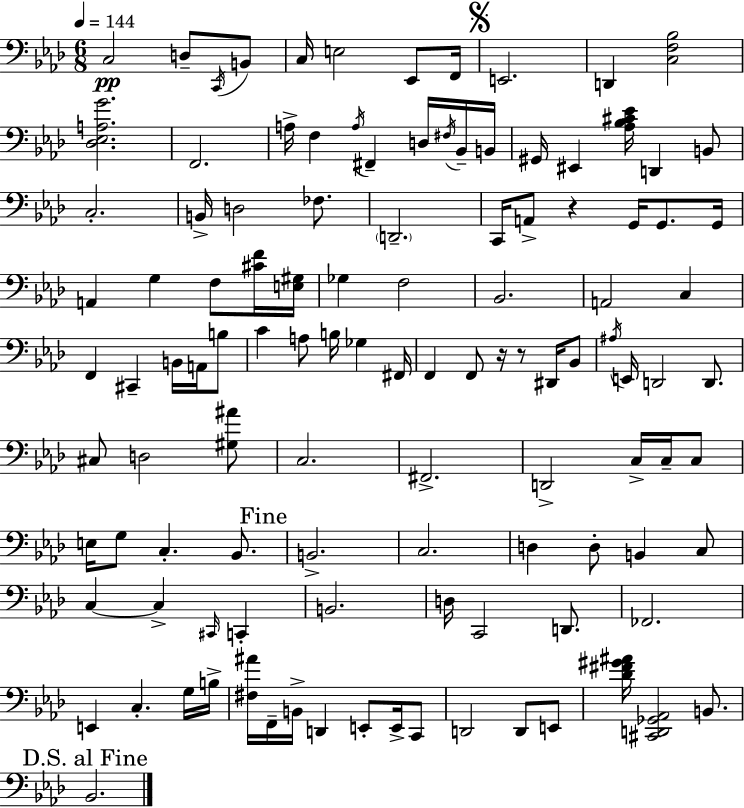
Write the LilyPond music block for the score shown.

{
  \clef bass
  \numericTimeSignature
  \time 6/8
  \key aes \major
  \tempo 4 = 144
  c2\pp d8-- \acciaccatura { c,16 } b,8 | c16 e2 ees,8 f,16 | \mark \markup { \musicglyph "scripts.segno" } e,2. | d,4 <c f bes>2 | \break <des ees a g'>2. | f,2. | a16-> f4 \acciaccatura { a16 } fis,4-- d16 \acciaccatura { fis16 } bes,16-- b,16 | gis,16 eis,4 <aes bes cis' ees'>16 d,4 b,8 | \break c2.-. | b,16-> d2 fes8. | \parenthesize d,2.-- | c,16 a,8-> r4 g,16 g,8. g,16 | \break a,4 g4 f8 <cis' f'>16 <e gis>16 | ges4 f2 | bes,2. | a,2 c4 | \break f,4 cis,4-- b,16 a,16 b8 | c'4 a8 b16 ges4 fis,16 | f,4 f,8 r16 r8 dis,16 bes,8 | \acciaccatura { ais16 } e,16 d,2 d,8. | \break cis8 d2 <gis ais'>8 | c2. | fis,2.-> | d,2-> c16-> c16-- c8 | \break e16 g8 c4.-. bes,8. | \once \override Score.RehearsalMark.break-visibility = #begin-of-line-invisible \once \override Score.RehearsalMark.self-alignment-X = #RIGHT \mark "Fine" b,2.-> | c2. | d4 d8-. b,4 c8 | \break c4~ c4-> \grace { cis,16 } c,4-. | b,2. | d16 c,2 d,8. | fes,2. | \break e,4 c4.-. g16 b16-> | <fis ais'>16 f,16-- b,16-> d,4 e,8-. e,16-> c,8 | d,2 d,8 e,8 | <des' fis' gis' ais'>16 <cis, d, ges, aes,>2 b,8. | \break bes,2. | \once \override Score.RehearsalMark.break-visibility = #begin-of-line-invisible \once \override Score.RehearsalMark.self-alignment-X = #RIGHT \mark "D.S. al Fine" \bar "|."
}